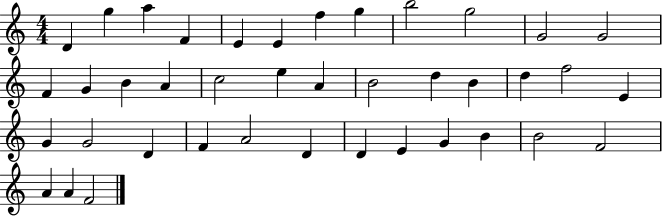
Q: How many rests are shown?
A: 0